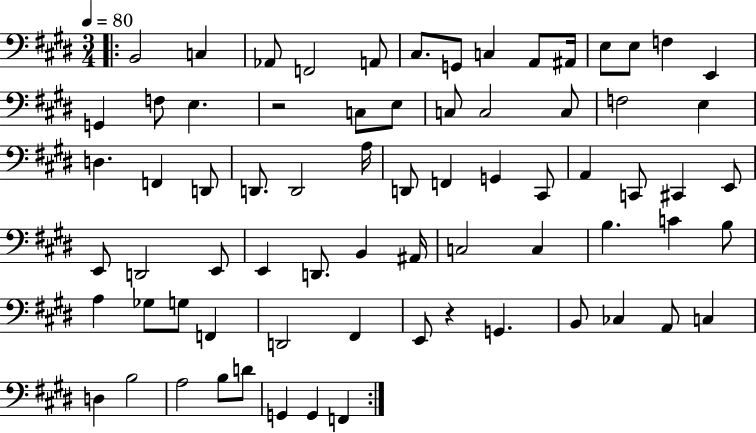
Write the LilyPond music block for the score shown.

{
  \clef bass
  \numericTimeSignature
  \time 3/4
  \key e \major
  \tempo 4 = 80
  \repeat volta 2 { \bar ".|:" b,2 c4 | aes,8 f,2 a,8 | cis8. g,8 c4 a,8 ais,16 | e8 e8 f4 e,4 | \break g,4 f8 e4. | r2 c8 e8 | c8 c2 c8 | f2 e4 | \break d4. f,4 d,8 | d,8. d,2 a16 | d,8 f,4 g,4 cis,8 | a,4 c,8 cis,4 e,8 | \break e,8 d,2 e,8 | e,4 d,8. b,4 ais,16 | c2 c4 | b4. c'4 b8 | \break a4 ges8 g8 f,4 | d,2 fis,4 | e,8 r4 g,4. | b,8 ces4 a,8 c4 | \break d4 b2 | a2 b8 d'8 | g,4 g,4 f,4 | }
}